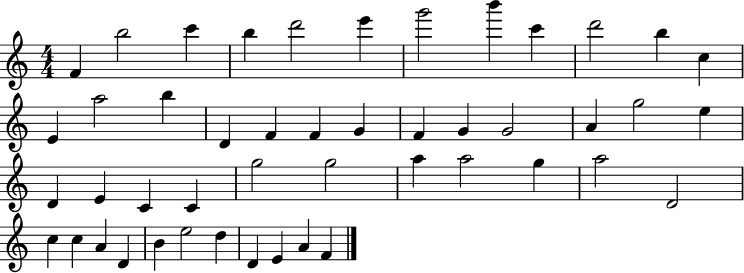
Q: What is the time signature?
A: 4/4